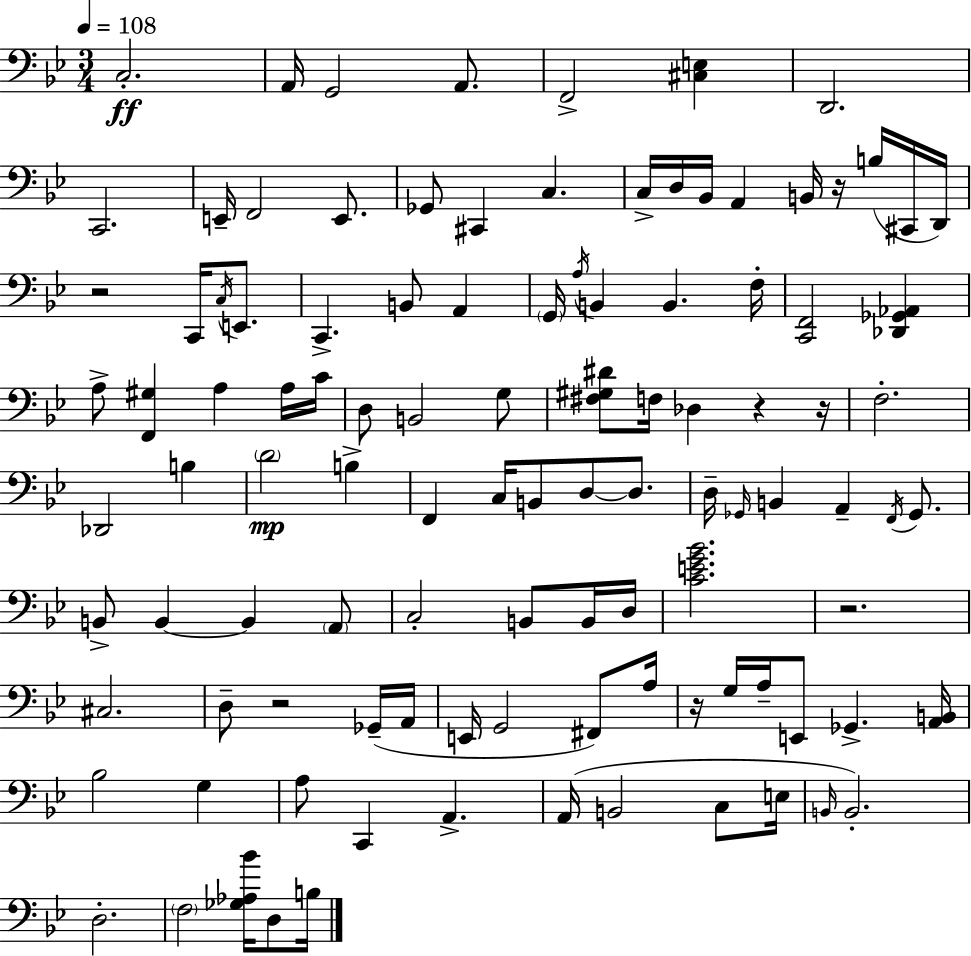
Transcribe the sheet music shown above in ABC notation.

X:1
T:
M:3/4
L:1/8
Q:1/4=108
K:Gm clef=bass
!ff!.C,6 | A,,/2 G,,4 A,,3/2 | !accent!F,,4 [^C,=E,]2 | D,,6 |
C,,6 | !tenuto!=E,,/2 F,,4 =E,,3/2 | _G,, ^C,,2 =C,3 | !accent!C,/2 D,/2 B,,/2 A,,2 =B,,/2 z/2 (=B,/2 ^C,,/2 D,,/2) |
z4 C,,/2 {/C,/2} =E,,3/2 | !accent!C,,3 =B,, A,,2 | G,,/2 {/A,/2} =B,,2 =B,,3 .F,/2 | [C,,F,,]4 [_D,,_G,,_A,,]2 |
!accent!A, [F,,^G,]2 A,2 A,/2 C/2 | D, =B,,4 G, | [^F,^G,^D] =F,/2 _D,2 z2 z/2 | .F,6 |
_D,,4 =B,2 | !mp!D4 !accent!=B,2 | F,,2 C,/2 =B,, D,- D,3/2 | !tenuto!D,/2 {_G,,/2} =B,,2 !tenuto!A,,2 {/F,,/2} _G,,3/2 |
!accent!=B,, =B,,2- =B,,2 A,, | .C,4 =B,, =B,,/2 D,/2 | [C=EGB]6 | z6 |
^C,6 | !tenuto!D, z4 (!tenuto!_G,,/2 A,,/2 | =E,,/2 G,,4 ^F,,) A,/2 | z/2 G,/2 !tenuto!A,/2 =E,, !accent!_G,,3 [A,,=B,,]/2 |
B,4 G,2 | A, C,,2 !accent!A,,3 | (A,,/2 =B,,4 C, =E,/2 | {=B,,/2} .=B,,6) |
.D,6 | F,4 [_G,_A,B]/2 D, =B,/2 |]